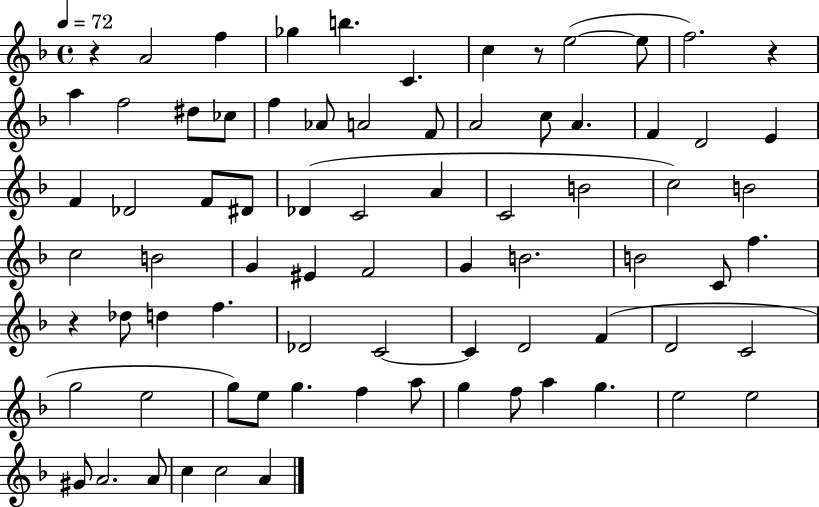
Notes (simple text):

R/q A4/h F5/q Gb5/q B5/q. C4/q. C5/q R/e E5/h E5/e F5/h. R/q A5/q F5/h D#5/e Cb5/e F5/q Ab4/e A4/h F4/e A4/h C5/e A4/q. F4/q D4/h E4/q F4/q Db4/h F4/e D#4/e Db4/q C4/h A4/q C4/h B4/h C5/h B4/h C5/h B4/h G4/q E#4/q F4/h G4/q B4/h. B4/h C4/e F5/q. R/q Db5/e D5/q F5/q. Db4/h C4/h C4/q D4/h F4/q D4/h C4/h G5/h E5/h G5/e E5/e G5/q. F5/q A5/e G5/q F5/e A5/q G5/q. E5/h E5/h G#4/e A4/h. A4/e C5/q C5/h A4/q